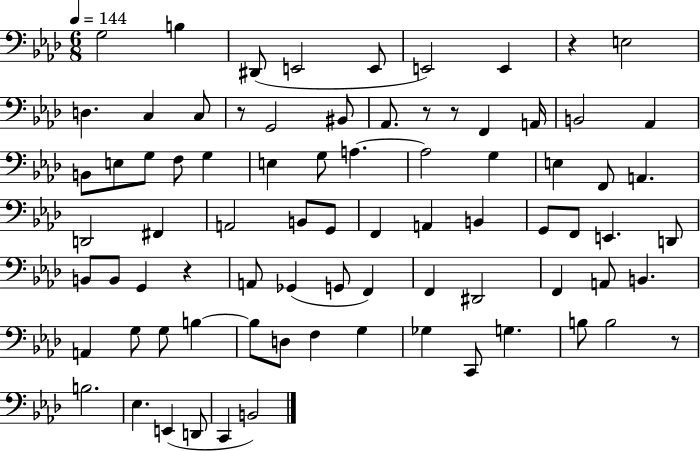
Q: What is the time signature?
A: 6/8